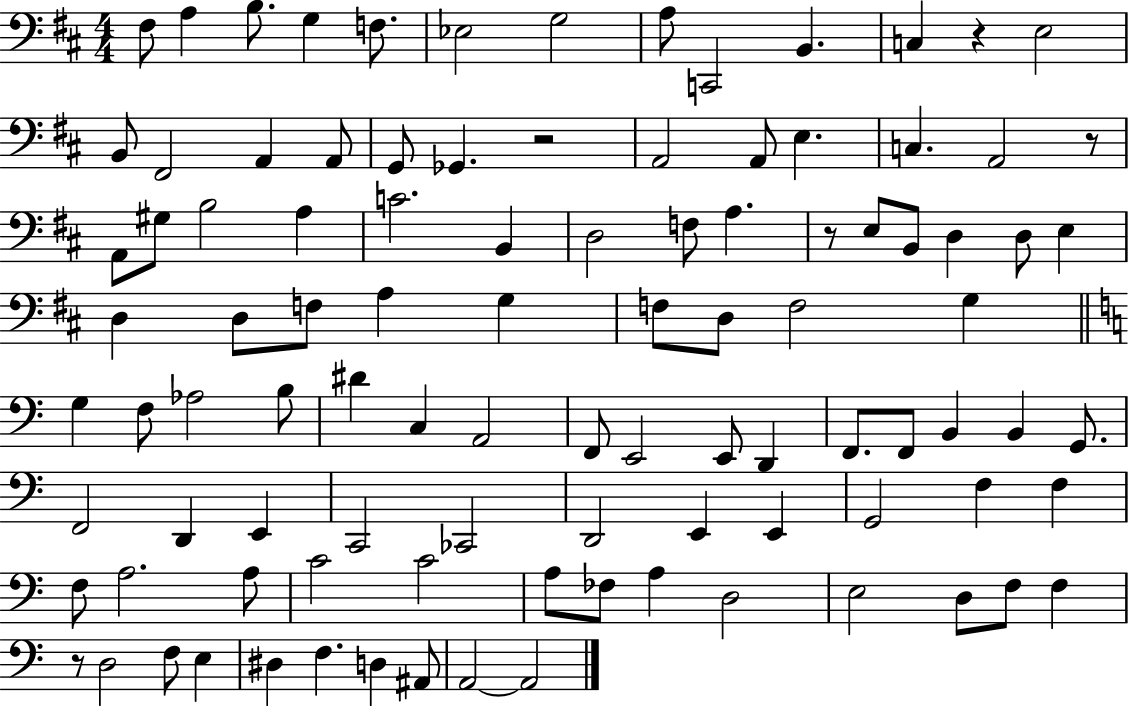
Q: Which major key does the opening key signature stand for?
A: D major